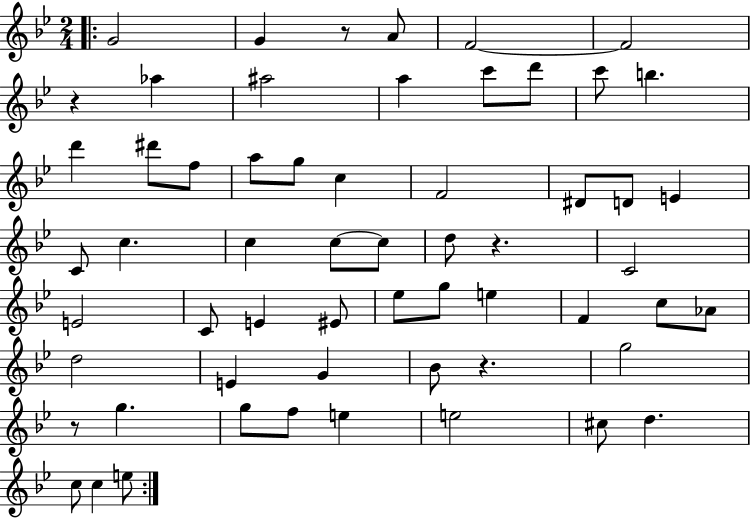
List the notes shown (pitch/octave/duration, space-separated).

G4/h G4/q R/e A4/e F4/h F4/h R/q Ab5/q A#5/h A5/q C6/e D6/e C6/e B5/q. D6/q D#6/e F5/e A5/e G5/e C5/q F4/h D#4/e D4/e E4/q C4/e C5/q. C5/q C5/e C5/e D5/e R/q. C4/h E4/h C4/e E4/q E#4/e Eb5/e G5/e E5/q F4/q C5/e Ab4/e D5/h E4/q G4/q Bb4/e R/q. G5/h R/e G5/q. G5/e F5/e E5/q E5/h C#5/e D5/q. C5/e C5/q E5/e